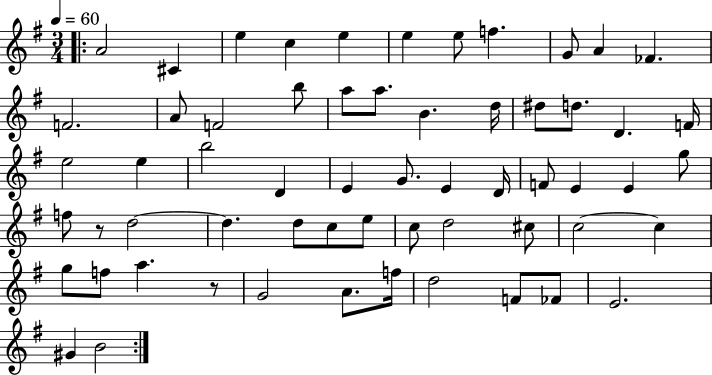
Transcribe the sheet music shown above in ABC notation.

X:1
T:
M:3/4
L:1/8
Q:1/4=60
K:G
|: A4 ^C2 | e2 c2 e2 | e2 e =f3 | G A2 _F3 |
=F6 | A =F4 b | a a3/2 B3 d/2 | ^d =d3/2 =D3 =F/2 |
e4 e2 | b4 D2 | E2 G3/2 E2 D/2 | =F E2 E2 g |
=f z d4- | d3 d c e | c d4 ^c | c4- c2 |
g =f a3 z | G4 A3/2 =f/2 | d4 =F _F | E6 |
^G2 B4 :|